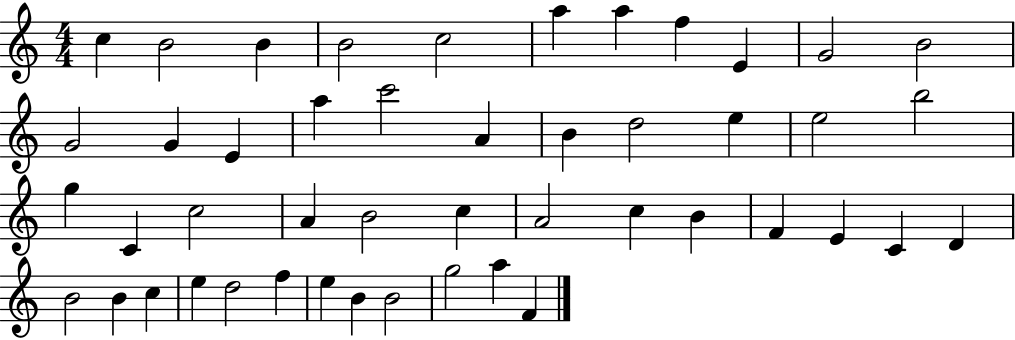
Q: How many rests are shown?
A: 0